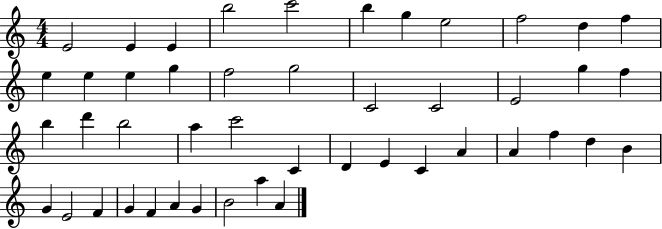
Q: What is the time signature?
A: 4/4